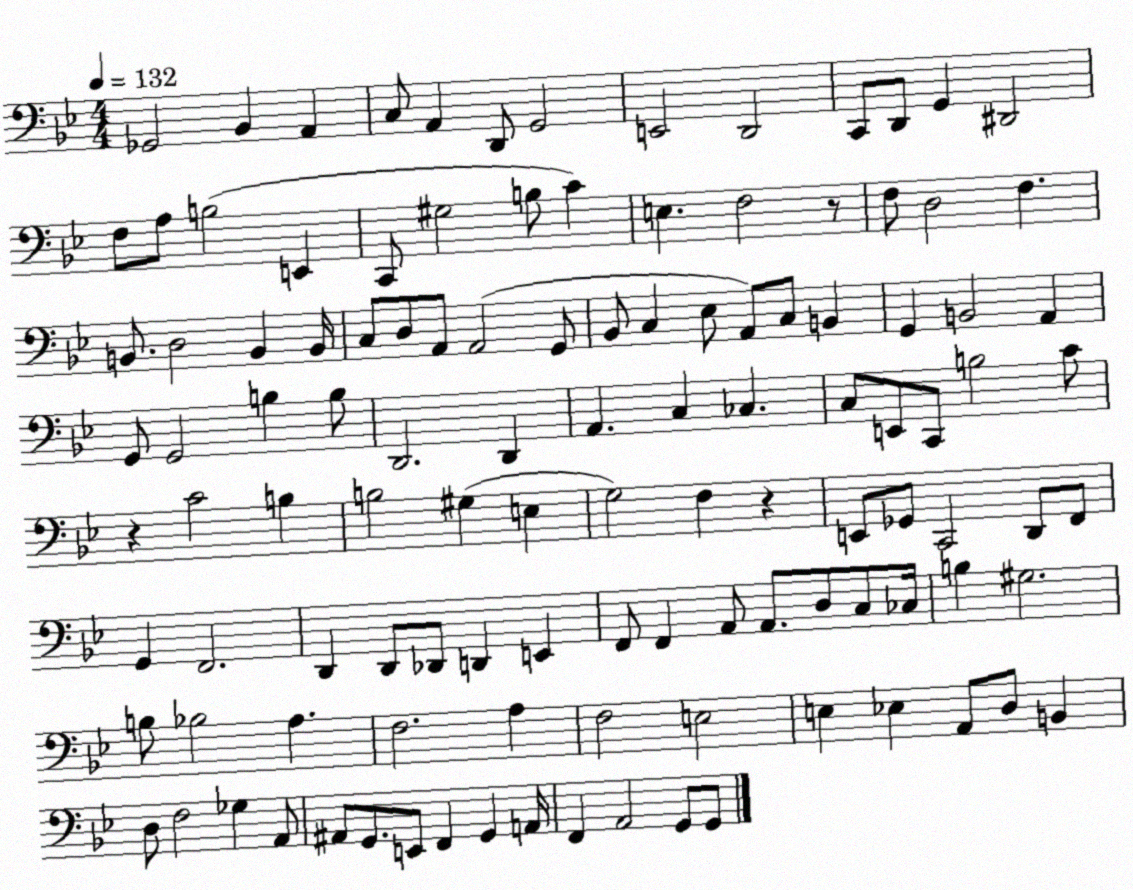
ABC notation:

X:1
T:
M:4/4
L:1/8
Q:1/4=132
K:Bb clef=bass
_G,,4 B,,2 A,,2 | C, A,,2 D,, G,,4 | =E,,4 D,,4 | C,, D,, G,,2 ^D,,4 |
F, A, (=B,4 =E,,2 | C,, ^G,4 =B, C2) | =E,3 F,4 z | F, D,4 F,3 |
=B,,3/2 D,4 =B,,2 =B,,/2 | C, D, A,, (A,,4 G,, | B,, C,2 E, A,,) C, =B,,2 | G,,2 =B,,4 A,,2 |
G,, G,,4 =B,2 =B, | D,,6 D,,2 | A,,3 C,2 _C,3 | C, =E,, C,, =B,4 C |
z2 C4 =B,2 | =B,4 (^G,2 =E,2 | G,4) F,2 z2 | =E,, _G,, C,,4 D,, F,, |
G,,2 F,,6 | D,,2 D,, _D,, =D,,2 =E,,2 | F,, F,,2 A,, A,,3/2 D, C, _C,/2 | =B,2 ^G,6 |
=B, _B,4 A,3 | F,6 A,2 | F,4 =E,4 | =E,2 _E,2 A,, D, =B,,2 |
D, F,4 _G,2 A,, | ^A,, G,,3/2 =E,, F,,2 G,,2 =A,,/2 | F,,2 A,,4 G,, G,, |]